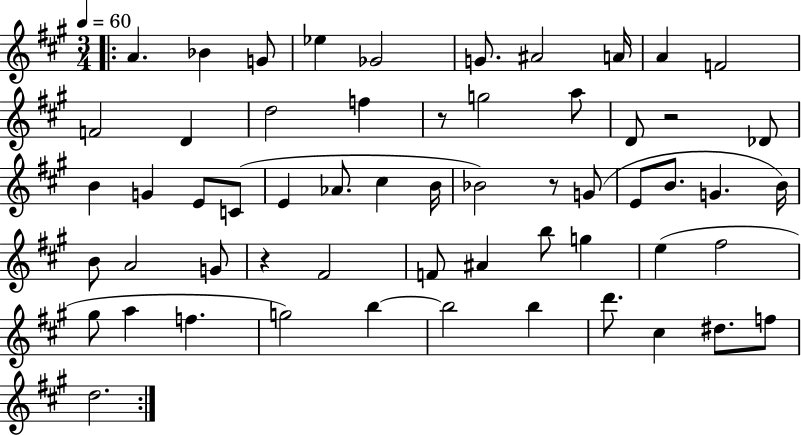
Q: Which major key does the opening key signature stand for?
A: A major